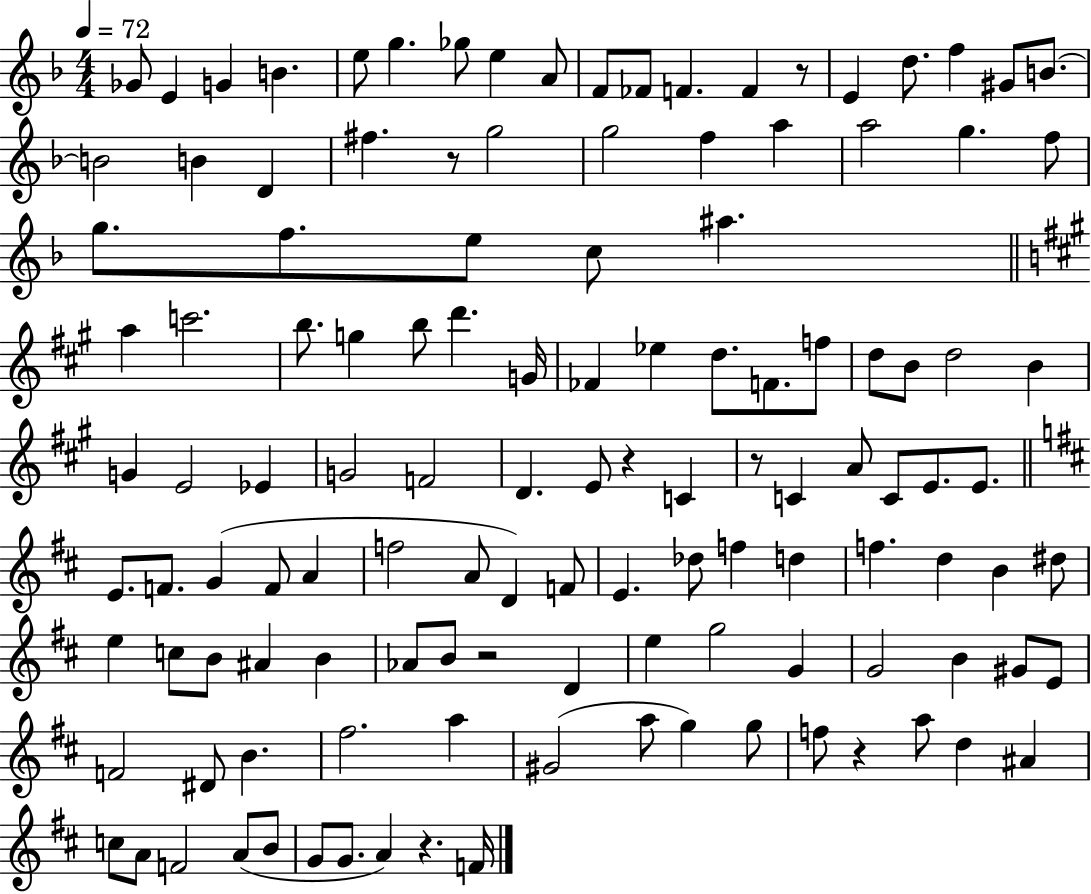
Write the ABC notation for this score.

X:1
T:
M:4/4
L:1/8
Q:1/4=72
K:F
_G E2 =G2 =B3 | e g3 _g e2 A | F _F =F3 =F2 z | E2 d3/2 f2 ^G =B3/2- |
=B4 =B2 D2 | ^f3 z g4 | g4 f2 a2 | a4 g3 f |
g3/2 f3/2 e c ^a3 ||
K:A
a2 =c'6 | b3/2 =g2 b d'3 =G/2 | _F2 _e2 d3/2 =F3/2 =f | d B d4 B2 |
=G2 E4 _E2 | =G4 =F4 | D3 E z2 =C2 | z =C2 A =C E3/2 E3/2 ||
K:D
E3/2 =F3/2 (G2 =F A2 | =f4 A D2) =F | E3 _d =f2 =d2 | =f3 d2 B2 ^d |
e2 =c B ^A2 B2 | _A B z4 D2 | e2 g4 G2 | G4 B2 ^G E |
=F4 ^D B3 | f6 a2 | (^G4 a =g2) =g | =f z2 a d2 ^A2 |
=c A =F4 (A B | G G3/2 A2) z3 =F/2 |]